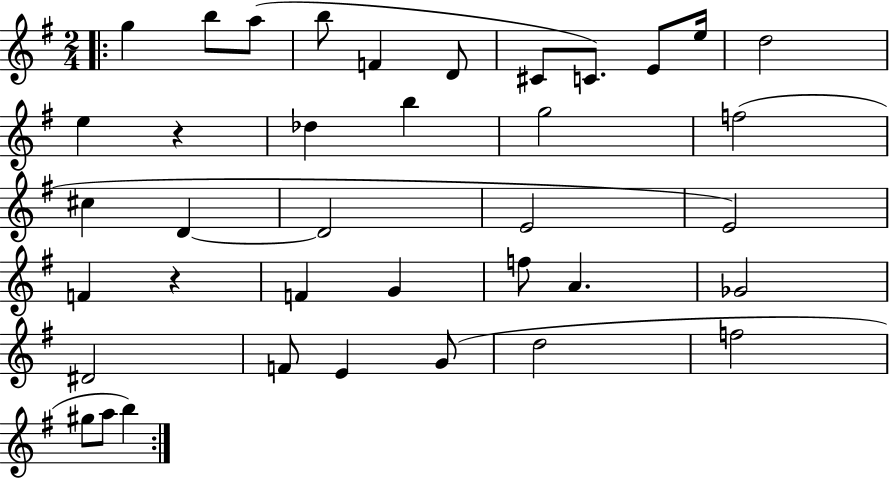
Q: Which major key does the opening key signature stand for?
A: G major